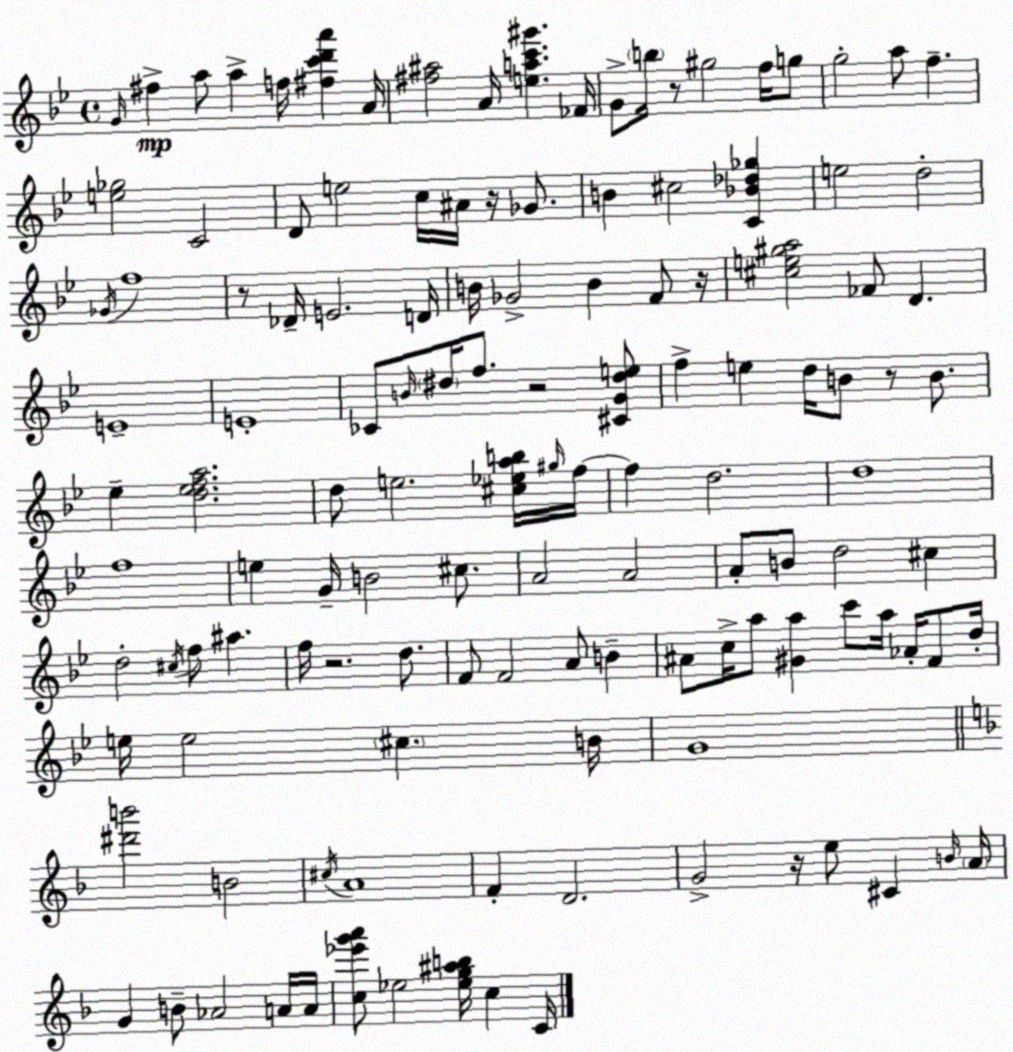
X:1
T:
M:C
L:1/8
K:Bb
{G/2} !mp!!accent!^f2 a !accent!a2 =f/2 [^fc'd'a']2 A/2 | [^f^a]4 =A/2 [=e=ac'^g']3 _F/2 | !accent!G =b/2 z ^g4 f/2 =g | .g4 a !tenuto!f3 |
[=e_g]4 C4 | D =e4 c/2 ^A/2 z/2 _G3/2 | =B2 ^c4 [=C_B_d_g]2 | =e4 .d4 |
{/_G/2} f8 | z !tenuto!_D/2 =E6 =D/2 | =B/2 !accent!_G4 =B2 F z/2 | [^c=e^ga]4 _F D3 |
!tenuto!=E8 | .=E8 | _C {=B/2} ^d/2 f3/2 z4 [^CG^d=e] | !accent!f2 =e2 d/2 =B z =B3/2 |
!tenuto!e2 [defa]6 | d =e6 [^c_ea=b]/2 {^g/2} f/2- | f2 d6 | d8 |
f8 | =e2 !tenuto!G/2 =B4 ^c3/2 | A4 A4 | .A =B d4 ^c2 |
.d4 {/^c/2} f ^a3 | f/2 z6 d3/2 | F F4 A !tenuto!=B2 | ^A !accent!c/2 =a [^G=a]2 c' =a/2 ._A/2 F .d/2 |
=e/2 =e4 ^c3 =B/2 | G8 ||
K:F
[^d'=b']4 =B4 | {/^c/2} A8 | .F2 D6 | !accent!G4 z/2 e ^C2 {=B/2} A/2 |
G2 !tenuto!=B _A4 =A/2 =A/2 | [c_e'g'a'] _e4 [_eg^a=b]/2 c2 C/2 |]